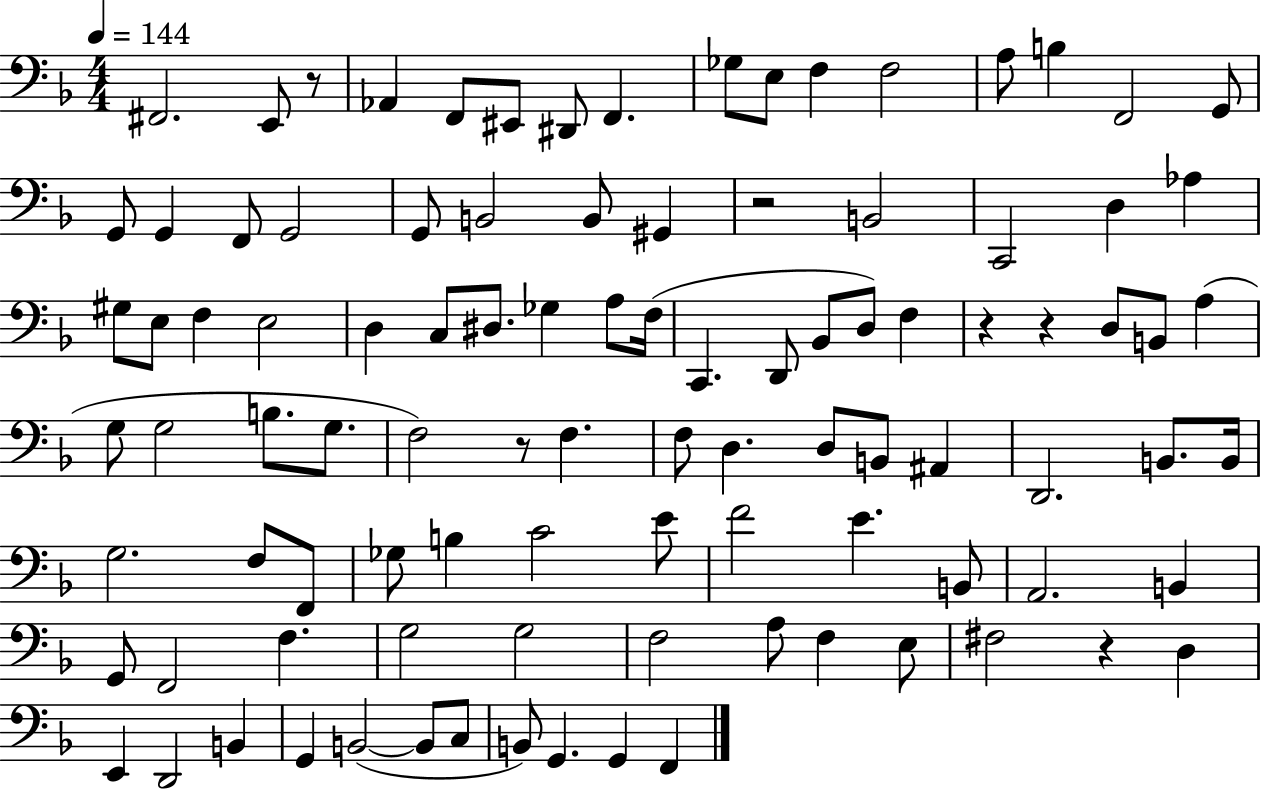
X:1
T:
M:4/4
L:1/8
Q:1/4=144
K:F clef=bass
^F,,6 E,, z | _A,,2 F,, ^E,, ^D,, F,,3 | _G, E, F,2 F,4 | A, =B,2 F,,4 G,, |
G,, G,,2 F,, G,,4 | G,, =B,,4 =B,, ^G,,2 | z4 =B,,4 | C,,4 D,2 _A,2 |
^G, E, F,2 E,4 | D,2 C, ^D,3/2 _G,2 A, (F,/2 | C,,3 D,, B,, D,) F,2 | z2 z2 D, =B,, (A,2 |
G, G,4 =B,3/2 G,3/2 | F,4) z F,3 | F, D,3 D, =B,, ^A,,2 | D,,6 =B,,3/2 =B,,/2 |
G,6 F, F,, | _G, =B,2 C4 E | F4 E3 =B,, | A,,6 =B,,2 |
G,, F,,4 F,3 | G,4 G,4 | F,4 A, F,2 E, | ^F,4 z2 D,2 |
E,,2 D,,4 =B,,2 | G,,2 (=B,,4- =B,, C, | =B,,) G,,3 G,,2 F,,2 |]